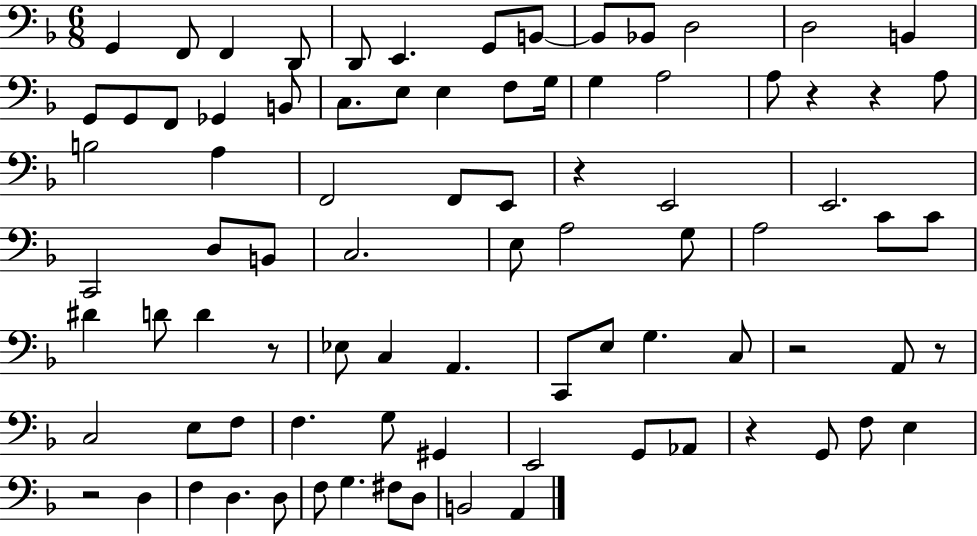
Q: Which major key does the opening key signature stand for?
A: F major